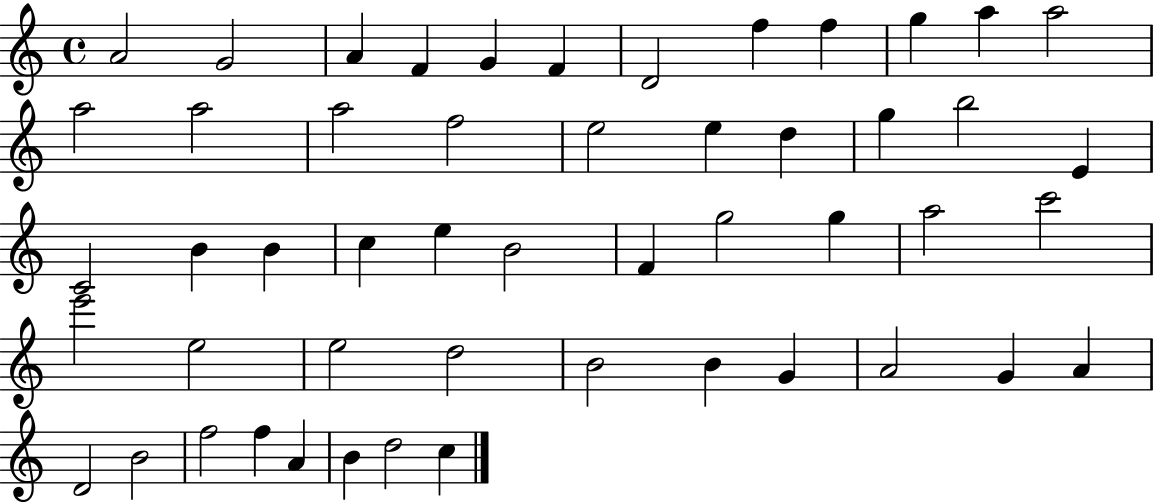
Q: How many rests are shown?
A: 0